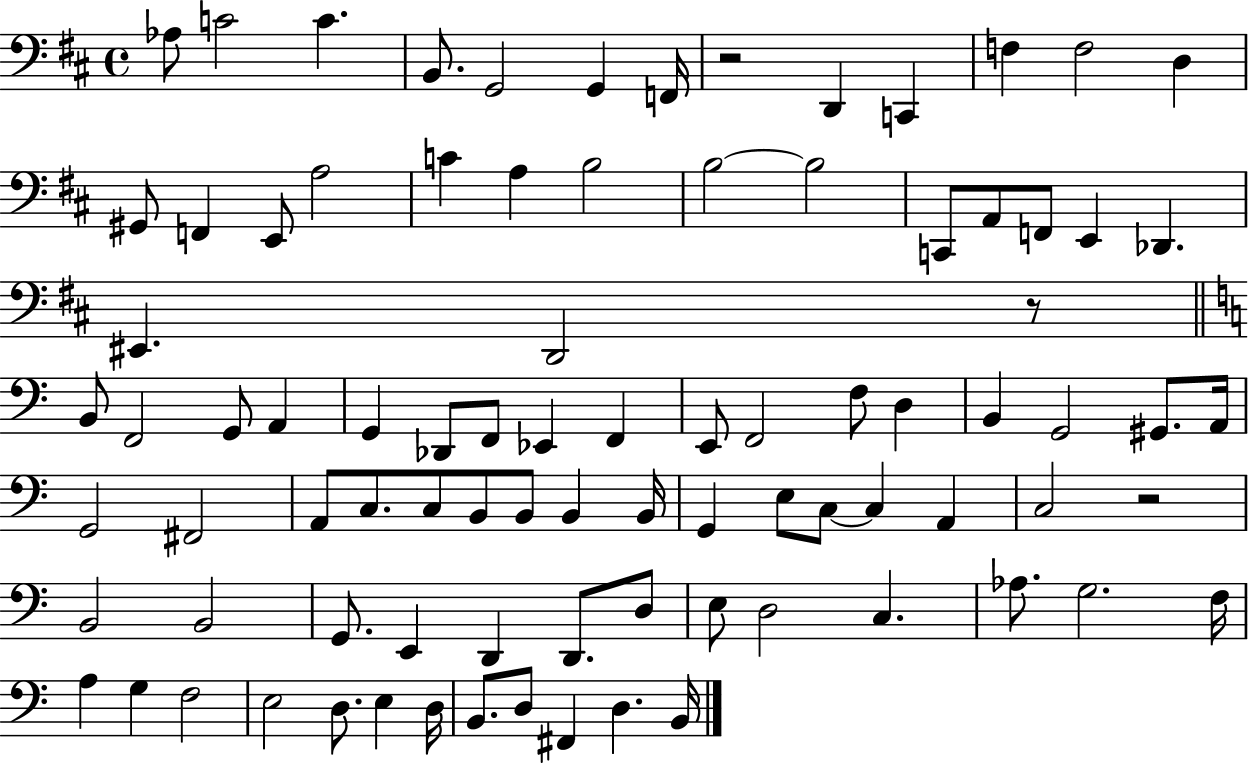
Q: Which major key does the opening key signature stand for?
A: D major